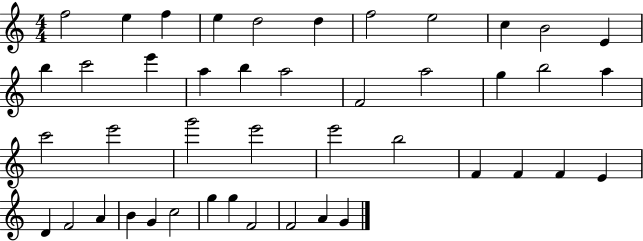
X:1
T:
M:4/4
L:1/8
K:C
f4 e2 f2 | e2 d4 d2 | f4 e4 | c2 B4 E2 |
b2 c'4 e'2 | a2 b2 a4 | F4 a4 | g2 b4 a2 |
c'4 e'4 | g'4 e'4 | e'4 b4 | F2 F2 F2 E2 |
D2 F4 A2 | B2 G2 c4 | g2 g2 F4 | F4 A2 G2 |]